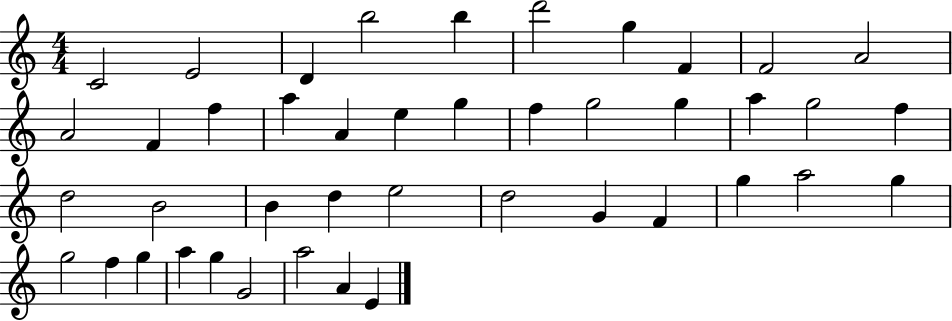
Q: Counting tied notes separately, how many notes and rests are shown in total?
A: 43